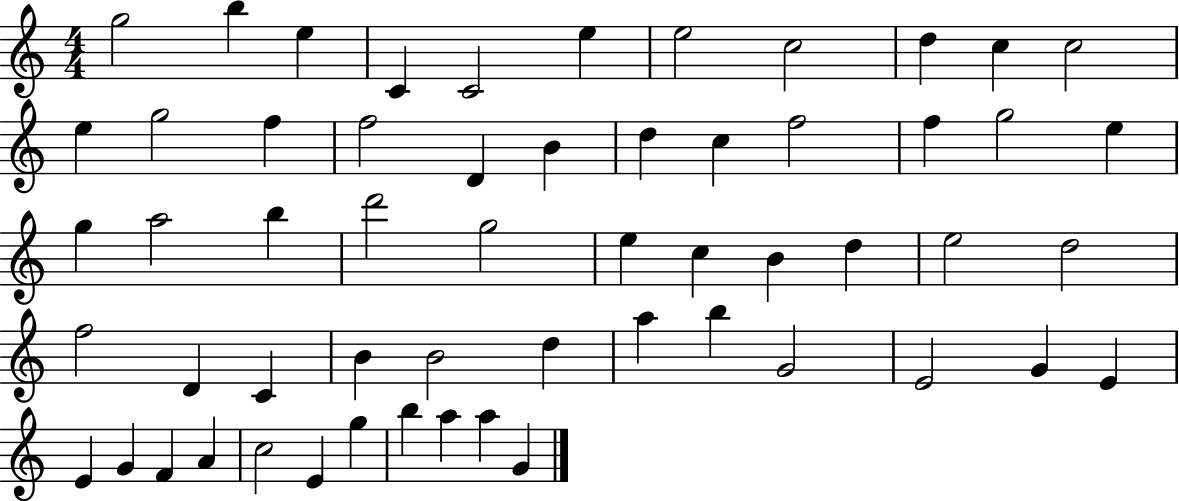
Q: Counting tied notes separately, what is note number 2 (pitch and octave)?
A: B5